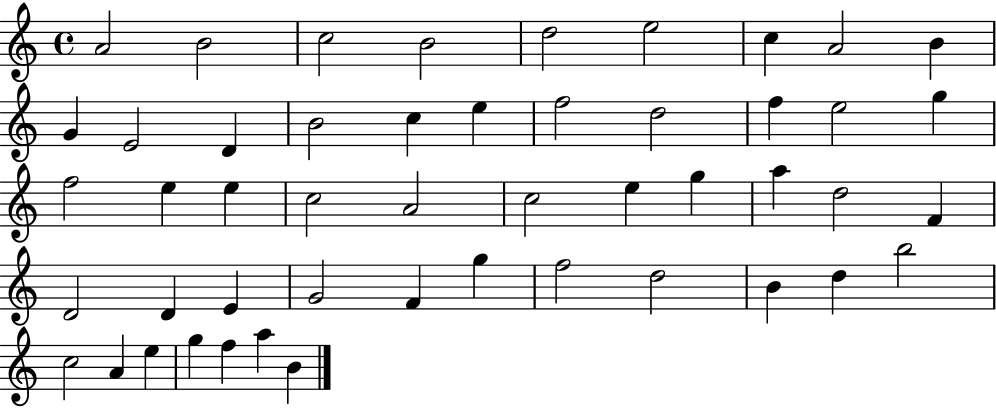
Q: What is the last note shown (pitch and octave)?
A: B4